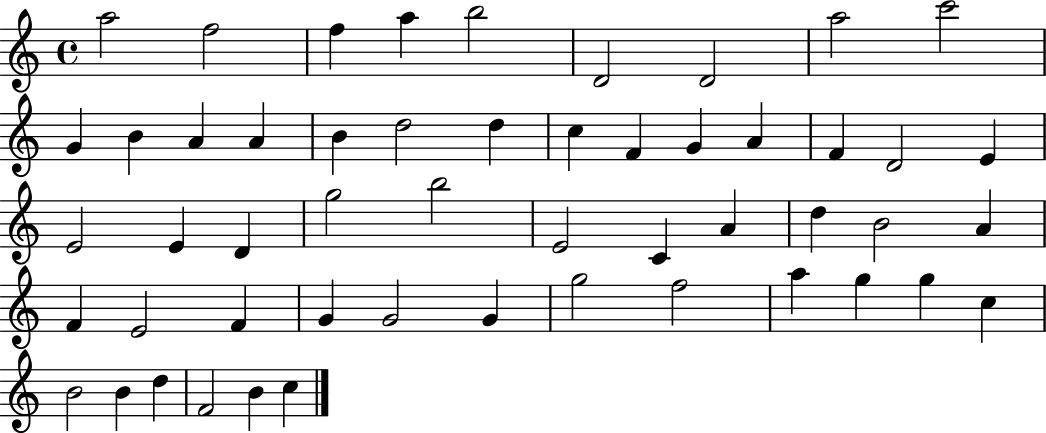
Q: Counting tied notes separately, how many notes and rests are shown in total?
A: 52